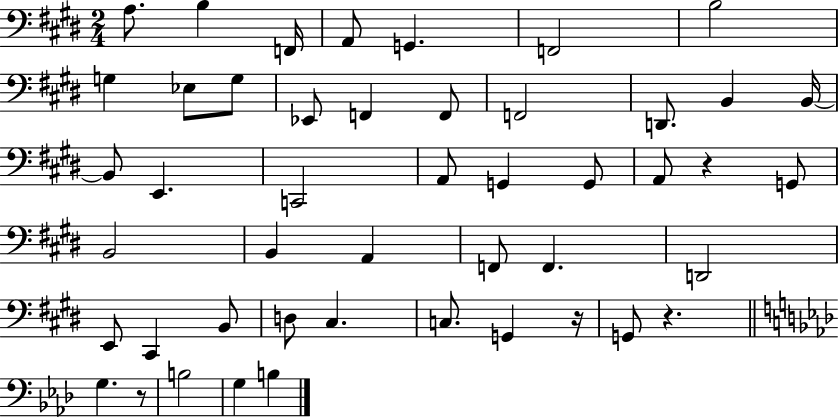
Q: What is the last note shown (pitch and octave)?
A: B3